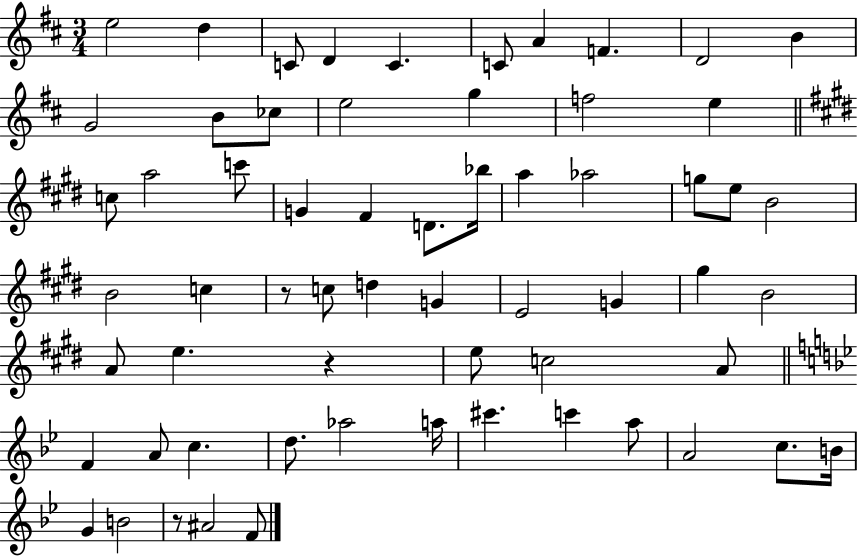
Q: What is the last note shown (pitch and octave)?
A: F4